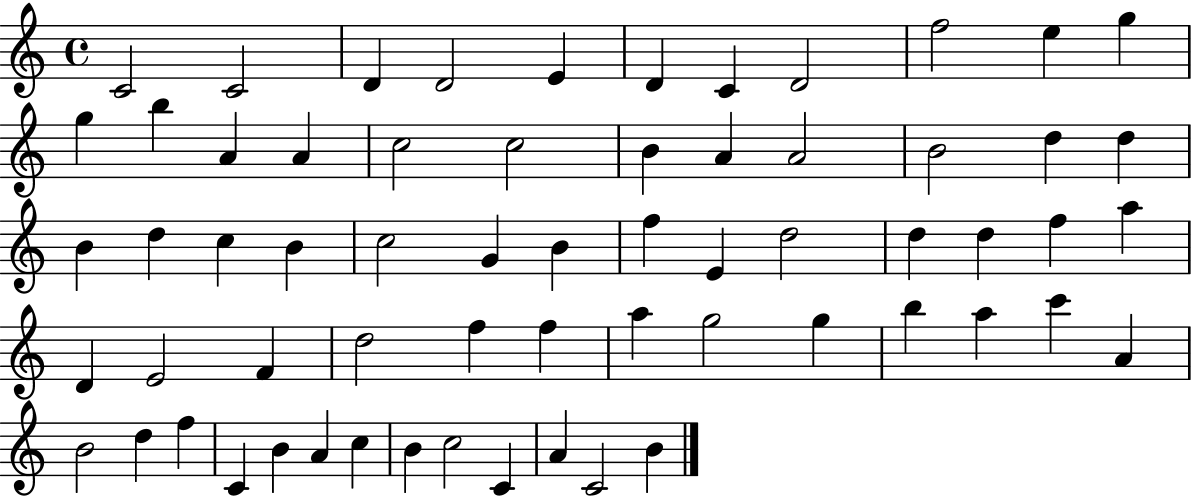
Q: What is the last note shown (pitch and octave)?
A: B4